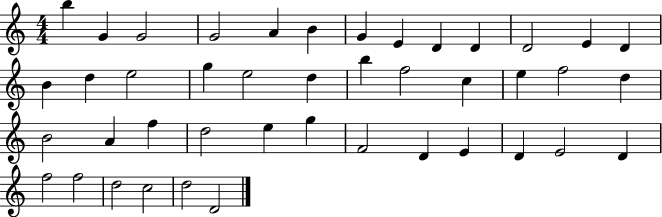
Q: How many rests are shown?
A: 0